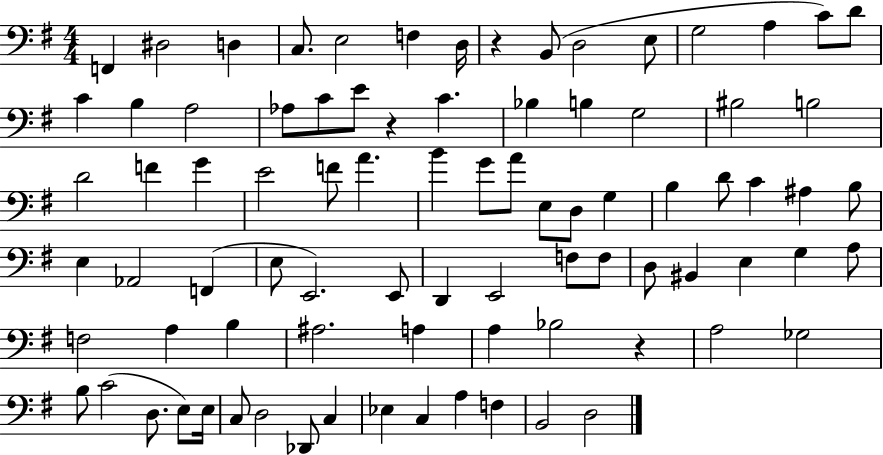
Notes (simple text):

F2/q D#3/h D3/q C3/e. E3/h F3/q D3/s R/q B2/e D3/h E3/e G3/h A3/q C4/e D4/e C4/q B3/q A3/h Ab3/e C4/e E4/e R/q C4/q. Bb3/q B3/q G3/h B#3/h B3/h D4/h F4/q G4/q E4/h F4/e A4/q. B4/q G4/e A4/e E3/e D3/e G3/q B3/q D4/e C4/q A#3/q B3/e E3/q Ab2/h F2/q E3/e E2/h. E2/e D2/q E2/h F3/e F3/e D3/e B#2/q E3/q G3/q A3/e F3/h A3/q B3/q A#3/h. A3/q A3/q Bb3/h R/q A3/h Gb3/h B3/e C4/h D3/e. E3/e E3/s C3/e D3/h Db2/e C3/q Eb3/q C3/q A3/q F3/q B2/h D3/h